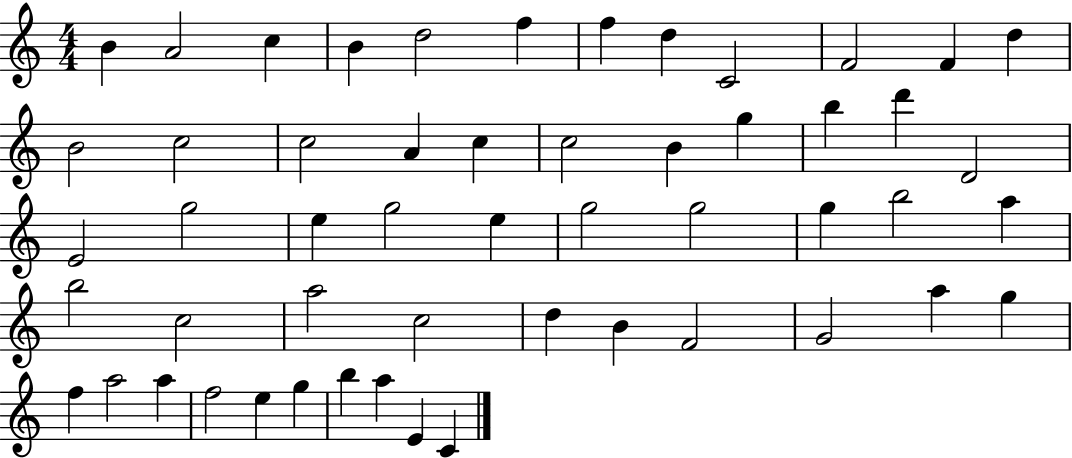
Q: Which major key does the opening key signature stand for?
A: C major